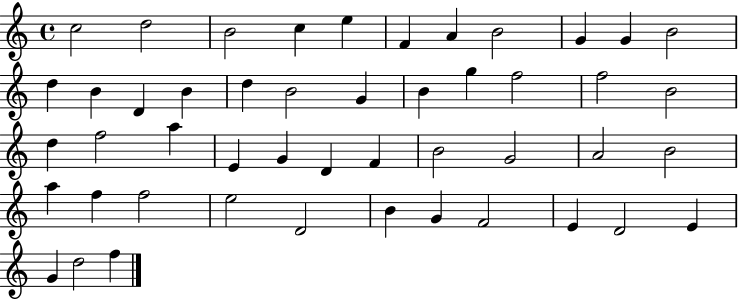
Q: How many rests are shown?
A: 0